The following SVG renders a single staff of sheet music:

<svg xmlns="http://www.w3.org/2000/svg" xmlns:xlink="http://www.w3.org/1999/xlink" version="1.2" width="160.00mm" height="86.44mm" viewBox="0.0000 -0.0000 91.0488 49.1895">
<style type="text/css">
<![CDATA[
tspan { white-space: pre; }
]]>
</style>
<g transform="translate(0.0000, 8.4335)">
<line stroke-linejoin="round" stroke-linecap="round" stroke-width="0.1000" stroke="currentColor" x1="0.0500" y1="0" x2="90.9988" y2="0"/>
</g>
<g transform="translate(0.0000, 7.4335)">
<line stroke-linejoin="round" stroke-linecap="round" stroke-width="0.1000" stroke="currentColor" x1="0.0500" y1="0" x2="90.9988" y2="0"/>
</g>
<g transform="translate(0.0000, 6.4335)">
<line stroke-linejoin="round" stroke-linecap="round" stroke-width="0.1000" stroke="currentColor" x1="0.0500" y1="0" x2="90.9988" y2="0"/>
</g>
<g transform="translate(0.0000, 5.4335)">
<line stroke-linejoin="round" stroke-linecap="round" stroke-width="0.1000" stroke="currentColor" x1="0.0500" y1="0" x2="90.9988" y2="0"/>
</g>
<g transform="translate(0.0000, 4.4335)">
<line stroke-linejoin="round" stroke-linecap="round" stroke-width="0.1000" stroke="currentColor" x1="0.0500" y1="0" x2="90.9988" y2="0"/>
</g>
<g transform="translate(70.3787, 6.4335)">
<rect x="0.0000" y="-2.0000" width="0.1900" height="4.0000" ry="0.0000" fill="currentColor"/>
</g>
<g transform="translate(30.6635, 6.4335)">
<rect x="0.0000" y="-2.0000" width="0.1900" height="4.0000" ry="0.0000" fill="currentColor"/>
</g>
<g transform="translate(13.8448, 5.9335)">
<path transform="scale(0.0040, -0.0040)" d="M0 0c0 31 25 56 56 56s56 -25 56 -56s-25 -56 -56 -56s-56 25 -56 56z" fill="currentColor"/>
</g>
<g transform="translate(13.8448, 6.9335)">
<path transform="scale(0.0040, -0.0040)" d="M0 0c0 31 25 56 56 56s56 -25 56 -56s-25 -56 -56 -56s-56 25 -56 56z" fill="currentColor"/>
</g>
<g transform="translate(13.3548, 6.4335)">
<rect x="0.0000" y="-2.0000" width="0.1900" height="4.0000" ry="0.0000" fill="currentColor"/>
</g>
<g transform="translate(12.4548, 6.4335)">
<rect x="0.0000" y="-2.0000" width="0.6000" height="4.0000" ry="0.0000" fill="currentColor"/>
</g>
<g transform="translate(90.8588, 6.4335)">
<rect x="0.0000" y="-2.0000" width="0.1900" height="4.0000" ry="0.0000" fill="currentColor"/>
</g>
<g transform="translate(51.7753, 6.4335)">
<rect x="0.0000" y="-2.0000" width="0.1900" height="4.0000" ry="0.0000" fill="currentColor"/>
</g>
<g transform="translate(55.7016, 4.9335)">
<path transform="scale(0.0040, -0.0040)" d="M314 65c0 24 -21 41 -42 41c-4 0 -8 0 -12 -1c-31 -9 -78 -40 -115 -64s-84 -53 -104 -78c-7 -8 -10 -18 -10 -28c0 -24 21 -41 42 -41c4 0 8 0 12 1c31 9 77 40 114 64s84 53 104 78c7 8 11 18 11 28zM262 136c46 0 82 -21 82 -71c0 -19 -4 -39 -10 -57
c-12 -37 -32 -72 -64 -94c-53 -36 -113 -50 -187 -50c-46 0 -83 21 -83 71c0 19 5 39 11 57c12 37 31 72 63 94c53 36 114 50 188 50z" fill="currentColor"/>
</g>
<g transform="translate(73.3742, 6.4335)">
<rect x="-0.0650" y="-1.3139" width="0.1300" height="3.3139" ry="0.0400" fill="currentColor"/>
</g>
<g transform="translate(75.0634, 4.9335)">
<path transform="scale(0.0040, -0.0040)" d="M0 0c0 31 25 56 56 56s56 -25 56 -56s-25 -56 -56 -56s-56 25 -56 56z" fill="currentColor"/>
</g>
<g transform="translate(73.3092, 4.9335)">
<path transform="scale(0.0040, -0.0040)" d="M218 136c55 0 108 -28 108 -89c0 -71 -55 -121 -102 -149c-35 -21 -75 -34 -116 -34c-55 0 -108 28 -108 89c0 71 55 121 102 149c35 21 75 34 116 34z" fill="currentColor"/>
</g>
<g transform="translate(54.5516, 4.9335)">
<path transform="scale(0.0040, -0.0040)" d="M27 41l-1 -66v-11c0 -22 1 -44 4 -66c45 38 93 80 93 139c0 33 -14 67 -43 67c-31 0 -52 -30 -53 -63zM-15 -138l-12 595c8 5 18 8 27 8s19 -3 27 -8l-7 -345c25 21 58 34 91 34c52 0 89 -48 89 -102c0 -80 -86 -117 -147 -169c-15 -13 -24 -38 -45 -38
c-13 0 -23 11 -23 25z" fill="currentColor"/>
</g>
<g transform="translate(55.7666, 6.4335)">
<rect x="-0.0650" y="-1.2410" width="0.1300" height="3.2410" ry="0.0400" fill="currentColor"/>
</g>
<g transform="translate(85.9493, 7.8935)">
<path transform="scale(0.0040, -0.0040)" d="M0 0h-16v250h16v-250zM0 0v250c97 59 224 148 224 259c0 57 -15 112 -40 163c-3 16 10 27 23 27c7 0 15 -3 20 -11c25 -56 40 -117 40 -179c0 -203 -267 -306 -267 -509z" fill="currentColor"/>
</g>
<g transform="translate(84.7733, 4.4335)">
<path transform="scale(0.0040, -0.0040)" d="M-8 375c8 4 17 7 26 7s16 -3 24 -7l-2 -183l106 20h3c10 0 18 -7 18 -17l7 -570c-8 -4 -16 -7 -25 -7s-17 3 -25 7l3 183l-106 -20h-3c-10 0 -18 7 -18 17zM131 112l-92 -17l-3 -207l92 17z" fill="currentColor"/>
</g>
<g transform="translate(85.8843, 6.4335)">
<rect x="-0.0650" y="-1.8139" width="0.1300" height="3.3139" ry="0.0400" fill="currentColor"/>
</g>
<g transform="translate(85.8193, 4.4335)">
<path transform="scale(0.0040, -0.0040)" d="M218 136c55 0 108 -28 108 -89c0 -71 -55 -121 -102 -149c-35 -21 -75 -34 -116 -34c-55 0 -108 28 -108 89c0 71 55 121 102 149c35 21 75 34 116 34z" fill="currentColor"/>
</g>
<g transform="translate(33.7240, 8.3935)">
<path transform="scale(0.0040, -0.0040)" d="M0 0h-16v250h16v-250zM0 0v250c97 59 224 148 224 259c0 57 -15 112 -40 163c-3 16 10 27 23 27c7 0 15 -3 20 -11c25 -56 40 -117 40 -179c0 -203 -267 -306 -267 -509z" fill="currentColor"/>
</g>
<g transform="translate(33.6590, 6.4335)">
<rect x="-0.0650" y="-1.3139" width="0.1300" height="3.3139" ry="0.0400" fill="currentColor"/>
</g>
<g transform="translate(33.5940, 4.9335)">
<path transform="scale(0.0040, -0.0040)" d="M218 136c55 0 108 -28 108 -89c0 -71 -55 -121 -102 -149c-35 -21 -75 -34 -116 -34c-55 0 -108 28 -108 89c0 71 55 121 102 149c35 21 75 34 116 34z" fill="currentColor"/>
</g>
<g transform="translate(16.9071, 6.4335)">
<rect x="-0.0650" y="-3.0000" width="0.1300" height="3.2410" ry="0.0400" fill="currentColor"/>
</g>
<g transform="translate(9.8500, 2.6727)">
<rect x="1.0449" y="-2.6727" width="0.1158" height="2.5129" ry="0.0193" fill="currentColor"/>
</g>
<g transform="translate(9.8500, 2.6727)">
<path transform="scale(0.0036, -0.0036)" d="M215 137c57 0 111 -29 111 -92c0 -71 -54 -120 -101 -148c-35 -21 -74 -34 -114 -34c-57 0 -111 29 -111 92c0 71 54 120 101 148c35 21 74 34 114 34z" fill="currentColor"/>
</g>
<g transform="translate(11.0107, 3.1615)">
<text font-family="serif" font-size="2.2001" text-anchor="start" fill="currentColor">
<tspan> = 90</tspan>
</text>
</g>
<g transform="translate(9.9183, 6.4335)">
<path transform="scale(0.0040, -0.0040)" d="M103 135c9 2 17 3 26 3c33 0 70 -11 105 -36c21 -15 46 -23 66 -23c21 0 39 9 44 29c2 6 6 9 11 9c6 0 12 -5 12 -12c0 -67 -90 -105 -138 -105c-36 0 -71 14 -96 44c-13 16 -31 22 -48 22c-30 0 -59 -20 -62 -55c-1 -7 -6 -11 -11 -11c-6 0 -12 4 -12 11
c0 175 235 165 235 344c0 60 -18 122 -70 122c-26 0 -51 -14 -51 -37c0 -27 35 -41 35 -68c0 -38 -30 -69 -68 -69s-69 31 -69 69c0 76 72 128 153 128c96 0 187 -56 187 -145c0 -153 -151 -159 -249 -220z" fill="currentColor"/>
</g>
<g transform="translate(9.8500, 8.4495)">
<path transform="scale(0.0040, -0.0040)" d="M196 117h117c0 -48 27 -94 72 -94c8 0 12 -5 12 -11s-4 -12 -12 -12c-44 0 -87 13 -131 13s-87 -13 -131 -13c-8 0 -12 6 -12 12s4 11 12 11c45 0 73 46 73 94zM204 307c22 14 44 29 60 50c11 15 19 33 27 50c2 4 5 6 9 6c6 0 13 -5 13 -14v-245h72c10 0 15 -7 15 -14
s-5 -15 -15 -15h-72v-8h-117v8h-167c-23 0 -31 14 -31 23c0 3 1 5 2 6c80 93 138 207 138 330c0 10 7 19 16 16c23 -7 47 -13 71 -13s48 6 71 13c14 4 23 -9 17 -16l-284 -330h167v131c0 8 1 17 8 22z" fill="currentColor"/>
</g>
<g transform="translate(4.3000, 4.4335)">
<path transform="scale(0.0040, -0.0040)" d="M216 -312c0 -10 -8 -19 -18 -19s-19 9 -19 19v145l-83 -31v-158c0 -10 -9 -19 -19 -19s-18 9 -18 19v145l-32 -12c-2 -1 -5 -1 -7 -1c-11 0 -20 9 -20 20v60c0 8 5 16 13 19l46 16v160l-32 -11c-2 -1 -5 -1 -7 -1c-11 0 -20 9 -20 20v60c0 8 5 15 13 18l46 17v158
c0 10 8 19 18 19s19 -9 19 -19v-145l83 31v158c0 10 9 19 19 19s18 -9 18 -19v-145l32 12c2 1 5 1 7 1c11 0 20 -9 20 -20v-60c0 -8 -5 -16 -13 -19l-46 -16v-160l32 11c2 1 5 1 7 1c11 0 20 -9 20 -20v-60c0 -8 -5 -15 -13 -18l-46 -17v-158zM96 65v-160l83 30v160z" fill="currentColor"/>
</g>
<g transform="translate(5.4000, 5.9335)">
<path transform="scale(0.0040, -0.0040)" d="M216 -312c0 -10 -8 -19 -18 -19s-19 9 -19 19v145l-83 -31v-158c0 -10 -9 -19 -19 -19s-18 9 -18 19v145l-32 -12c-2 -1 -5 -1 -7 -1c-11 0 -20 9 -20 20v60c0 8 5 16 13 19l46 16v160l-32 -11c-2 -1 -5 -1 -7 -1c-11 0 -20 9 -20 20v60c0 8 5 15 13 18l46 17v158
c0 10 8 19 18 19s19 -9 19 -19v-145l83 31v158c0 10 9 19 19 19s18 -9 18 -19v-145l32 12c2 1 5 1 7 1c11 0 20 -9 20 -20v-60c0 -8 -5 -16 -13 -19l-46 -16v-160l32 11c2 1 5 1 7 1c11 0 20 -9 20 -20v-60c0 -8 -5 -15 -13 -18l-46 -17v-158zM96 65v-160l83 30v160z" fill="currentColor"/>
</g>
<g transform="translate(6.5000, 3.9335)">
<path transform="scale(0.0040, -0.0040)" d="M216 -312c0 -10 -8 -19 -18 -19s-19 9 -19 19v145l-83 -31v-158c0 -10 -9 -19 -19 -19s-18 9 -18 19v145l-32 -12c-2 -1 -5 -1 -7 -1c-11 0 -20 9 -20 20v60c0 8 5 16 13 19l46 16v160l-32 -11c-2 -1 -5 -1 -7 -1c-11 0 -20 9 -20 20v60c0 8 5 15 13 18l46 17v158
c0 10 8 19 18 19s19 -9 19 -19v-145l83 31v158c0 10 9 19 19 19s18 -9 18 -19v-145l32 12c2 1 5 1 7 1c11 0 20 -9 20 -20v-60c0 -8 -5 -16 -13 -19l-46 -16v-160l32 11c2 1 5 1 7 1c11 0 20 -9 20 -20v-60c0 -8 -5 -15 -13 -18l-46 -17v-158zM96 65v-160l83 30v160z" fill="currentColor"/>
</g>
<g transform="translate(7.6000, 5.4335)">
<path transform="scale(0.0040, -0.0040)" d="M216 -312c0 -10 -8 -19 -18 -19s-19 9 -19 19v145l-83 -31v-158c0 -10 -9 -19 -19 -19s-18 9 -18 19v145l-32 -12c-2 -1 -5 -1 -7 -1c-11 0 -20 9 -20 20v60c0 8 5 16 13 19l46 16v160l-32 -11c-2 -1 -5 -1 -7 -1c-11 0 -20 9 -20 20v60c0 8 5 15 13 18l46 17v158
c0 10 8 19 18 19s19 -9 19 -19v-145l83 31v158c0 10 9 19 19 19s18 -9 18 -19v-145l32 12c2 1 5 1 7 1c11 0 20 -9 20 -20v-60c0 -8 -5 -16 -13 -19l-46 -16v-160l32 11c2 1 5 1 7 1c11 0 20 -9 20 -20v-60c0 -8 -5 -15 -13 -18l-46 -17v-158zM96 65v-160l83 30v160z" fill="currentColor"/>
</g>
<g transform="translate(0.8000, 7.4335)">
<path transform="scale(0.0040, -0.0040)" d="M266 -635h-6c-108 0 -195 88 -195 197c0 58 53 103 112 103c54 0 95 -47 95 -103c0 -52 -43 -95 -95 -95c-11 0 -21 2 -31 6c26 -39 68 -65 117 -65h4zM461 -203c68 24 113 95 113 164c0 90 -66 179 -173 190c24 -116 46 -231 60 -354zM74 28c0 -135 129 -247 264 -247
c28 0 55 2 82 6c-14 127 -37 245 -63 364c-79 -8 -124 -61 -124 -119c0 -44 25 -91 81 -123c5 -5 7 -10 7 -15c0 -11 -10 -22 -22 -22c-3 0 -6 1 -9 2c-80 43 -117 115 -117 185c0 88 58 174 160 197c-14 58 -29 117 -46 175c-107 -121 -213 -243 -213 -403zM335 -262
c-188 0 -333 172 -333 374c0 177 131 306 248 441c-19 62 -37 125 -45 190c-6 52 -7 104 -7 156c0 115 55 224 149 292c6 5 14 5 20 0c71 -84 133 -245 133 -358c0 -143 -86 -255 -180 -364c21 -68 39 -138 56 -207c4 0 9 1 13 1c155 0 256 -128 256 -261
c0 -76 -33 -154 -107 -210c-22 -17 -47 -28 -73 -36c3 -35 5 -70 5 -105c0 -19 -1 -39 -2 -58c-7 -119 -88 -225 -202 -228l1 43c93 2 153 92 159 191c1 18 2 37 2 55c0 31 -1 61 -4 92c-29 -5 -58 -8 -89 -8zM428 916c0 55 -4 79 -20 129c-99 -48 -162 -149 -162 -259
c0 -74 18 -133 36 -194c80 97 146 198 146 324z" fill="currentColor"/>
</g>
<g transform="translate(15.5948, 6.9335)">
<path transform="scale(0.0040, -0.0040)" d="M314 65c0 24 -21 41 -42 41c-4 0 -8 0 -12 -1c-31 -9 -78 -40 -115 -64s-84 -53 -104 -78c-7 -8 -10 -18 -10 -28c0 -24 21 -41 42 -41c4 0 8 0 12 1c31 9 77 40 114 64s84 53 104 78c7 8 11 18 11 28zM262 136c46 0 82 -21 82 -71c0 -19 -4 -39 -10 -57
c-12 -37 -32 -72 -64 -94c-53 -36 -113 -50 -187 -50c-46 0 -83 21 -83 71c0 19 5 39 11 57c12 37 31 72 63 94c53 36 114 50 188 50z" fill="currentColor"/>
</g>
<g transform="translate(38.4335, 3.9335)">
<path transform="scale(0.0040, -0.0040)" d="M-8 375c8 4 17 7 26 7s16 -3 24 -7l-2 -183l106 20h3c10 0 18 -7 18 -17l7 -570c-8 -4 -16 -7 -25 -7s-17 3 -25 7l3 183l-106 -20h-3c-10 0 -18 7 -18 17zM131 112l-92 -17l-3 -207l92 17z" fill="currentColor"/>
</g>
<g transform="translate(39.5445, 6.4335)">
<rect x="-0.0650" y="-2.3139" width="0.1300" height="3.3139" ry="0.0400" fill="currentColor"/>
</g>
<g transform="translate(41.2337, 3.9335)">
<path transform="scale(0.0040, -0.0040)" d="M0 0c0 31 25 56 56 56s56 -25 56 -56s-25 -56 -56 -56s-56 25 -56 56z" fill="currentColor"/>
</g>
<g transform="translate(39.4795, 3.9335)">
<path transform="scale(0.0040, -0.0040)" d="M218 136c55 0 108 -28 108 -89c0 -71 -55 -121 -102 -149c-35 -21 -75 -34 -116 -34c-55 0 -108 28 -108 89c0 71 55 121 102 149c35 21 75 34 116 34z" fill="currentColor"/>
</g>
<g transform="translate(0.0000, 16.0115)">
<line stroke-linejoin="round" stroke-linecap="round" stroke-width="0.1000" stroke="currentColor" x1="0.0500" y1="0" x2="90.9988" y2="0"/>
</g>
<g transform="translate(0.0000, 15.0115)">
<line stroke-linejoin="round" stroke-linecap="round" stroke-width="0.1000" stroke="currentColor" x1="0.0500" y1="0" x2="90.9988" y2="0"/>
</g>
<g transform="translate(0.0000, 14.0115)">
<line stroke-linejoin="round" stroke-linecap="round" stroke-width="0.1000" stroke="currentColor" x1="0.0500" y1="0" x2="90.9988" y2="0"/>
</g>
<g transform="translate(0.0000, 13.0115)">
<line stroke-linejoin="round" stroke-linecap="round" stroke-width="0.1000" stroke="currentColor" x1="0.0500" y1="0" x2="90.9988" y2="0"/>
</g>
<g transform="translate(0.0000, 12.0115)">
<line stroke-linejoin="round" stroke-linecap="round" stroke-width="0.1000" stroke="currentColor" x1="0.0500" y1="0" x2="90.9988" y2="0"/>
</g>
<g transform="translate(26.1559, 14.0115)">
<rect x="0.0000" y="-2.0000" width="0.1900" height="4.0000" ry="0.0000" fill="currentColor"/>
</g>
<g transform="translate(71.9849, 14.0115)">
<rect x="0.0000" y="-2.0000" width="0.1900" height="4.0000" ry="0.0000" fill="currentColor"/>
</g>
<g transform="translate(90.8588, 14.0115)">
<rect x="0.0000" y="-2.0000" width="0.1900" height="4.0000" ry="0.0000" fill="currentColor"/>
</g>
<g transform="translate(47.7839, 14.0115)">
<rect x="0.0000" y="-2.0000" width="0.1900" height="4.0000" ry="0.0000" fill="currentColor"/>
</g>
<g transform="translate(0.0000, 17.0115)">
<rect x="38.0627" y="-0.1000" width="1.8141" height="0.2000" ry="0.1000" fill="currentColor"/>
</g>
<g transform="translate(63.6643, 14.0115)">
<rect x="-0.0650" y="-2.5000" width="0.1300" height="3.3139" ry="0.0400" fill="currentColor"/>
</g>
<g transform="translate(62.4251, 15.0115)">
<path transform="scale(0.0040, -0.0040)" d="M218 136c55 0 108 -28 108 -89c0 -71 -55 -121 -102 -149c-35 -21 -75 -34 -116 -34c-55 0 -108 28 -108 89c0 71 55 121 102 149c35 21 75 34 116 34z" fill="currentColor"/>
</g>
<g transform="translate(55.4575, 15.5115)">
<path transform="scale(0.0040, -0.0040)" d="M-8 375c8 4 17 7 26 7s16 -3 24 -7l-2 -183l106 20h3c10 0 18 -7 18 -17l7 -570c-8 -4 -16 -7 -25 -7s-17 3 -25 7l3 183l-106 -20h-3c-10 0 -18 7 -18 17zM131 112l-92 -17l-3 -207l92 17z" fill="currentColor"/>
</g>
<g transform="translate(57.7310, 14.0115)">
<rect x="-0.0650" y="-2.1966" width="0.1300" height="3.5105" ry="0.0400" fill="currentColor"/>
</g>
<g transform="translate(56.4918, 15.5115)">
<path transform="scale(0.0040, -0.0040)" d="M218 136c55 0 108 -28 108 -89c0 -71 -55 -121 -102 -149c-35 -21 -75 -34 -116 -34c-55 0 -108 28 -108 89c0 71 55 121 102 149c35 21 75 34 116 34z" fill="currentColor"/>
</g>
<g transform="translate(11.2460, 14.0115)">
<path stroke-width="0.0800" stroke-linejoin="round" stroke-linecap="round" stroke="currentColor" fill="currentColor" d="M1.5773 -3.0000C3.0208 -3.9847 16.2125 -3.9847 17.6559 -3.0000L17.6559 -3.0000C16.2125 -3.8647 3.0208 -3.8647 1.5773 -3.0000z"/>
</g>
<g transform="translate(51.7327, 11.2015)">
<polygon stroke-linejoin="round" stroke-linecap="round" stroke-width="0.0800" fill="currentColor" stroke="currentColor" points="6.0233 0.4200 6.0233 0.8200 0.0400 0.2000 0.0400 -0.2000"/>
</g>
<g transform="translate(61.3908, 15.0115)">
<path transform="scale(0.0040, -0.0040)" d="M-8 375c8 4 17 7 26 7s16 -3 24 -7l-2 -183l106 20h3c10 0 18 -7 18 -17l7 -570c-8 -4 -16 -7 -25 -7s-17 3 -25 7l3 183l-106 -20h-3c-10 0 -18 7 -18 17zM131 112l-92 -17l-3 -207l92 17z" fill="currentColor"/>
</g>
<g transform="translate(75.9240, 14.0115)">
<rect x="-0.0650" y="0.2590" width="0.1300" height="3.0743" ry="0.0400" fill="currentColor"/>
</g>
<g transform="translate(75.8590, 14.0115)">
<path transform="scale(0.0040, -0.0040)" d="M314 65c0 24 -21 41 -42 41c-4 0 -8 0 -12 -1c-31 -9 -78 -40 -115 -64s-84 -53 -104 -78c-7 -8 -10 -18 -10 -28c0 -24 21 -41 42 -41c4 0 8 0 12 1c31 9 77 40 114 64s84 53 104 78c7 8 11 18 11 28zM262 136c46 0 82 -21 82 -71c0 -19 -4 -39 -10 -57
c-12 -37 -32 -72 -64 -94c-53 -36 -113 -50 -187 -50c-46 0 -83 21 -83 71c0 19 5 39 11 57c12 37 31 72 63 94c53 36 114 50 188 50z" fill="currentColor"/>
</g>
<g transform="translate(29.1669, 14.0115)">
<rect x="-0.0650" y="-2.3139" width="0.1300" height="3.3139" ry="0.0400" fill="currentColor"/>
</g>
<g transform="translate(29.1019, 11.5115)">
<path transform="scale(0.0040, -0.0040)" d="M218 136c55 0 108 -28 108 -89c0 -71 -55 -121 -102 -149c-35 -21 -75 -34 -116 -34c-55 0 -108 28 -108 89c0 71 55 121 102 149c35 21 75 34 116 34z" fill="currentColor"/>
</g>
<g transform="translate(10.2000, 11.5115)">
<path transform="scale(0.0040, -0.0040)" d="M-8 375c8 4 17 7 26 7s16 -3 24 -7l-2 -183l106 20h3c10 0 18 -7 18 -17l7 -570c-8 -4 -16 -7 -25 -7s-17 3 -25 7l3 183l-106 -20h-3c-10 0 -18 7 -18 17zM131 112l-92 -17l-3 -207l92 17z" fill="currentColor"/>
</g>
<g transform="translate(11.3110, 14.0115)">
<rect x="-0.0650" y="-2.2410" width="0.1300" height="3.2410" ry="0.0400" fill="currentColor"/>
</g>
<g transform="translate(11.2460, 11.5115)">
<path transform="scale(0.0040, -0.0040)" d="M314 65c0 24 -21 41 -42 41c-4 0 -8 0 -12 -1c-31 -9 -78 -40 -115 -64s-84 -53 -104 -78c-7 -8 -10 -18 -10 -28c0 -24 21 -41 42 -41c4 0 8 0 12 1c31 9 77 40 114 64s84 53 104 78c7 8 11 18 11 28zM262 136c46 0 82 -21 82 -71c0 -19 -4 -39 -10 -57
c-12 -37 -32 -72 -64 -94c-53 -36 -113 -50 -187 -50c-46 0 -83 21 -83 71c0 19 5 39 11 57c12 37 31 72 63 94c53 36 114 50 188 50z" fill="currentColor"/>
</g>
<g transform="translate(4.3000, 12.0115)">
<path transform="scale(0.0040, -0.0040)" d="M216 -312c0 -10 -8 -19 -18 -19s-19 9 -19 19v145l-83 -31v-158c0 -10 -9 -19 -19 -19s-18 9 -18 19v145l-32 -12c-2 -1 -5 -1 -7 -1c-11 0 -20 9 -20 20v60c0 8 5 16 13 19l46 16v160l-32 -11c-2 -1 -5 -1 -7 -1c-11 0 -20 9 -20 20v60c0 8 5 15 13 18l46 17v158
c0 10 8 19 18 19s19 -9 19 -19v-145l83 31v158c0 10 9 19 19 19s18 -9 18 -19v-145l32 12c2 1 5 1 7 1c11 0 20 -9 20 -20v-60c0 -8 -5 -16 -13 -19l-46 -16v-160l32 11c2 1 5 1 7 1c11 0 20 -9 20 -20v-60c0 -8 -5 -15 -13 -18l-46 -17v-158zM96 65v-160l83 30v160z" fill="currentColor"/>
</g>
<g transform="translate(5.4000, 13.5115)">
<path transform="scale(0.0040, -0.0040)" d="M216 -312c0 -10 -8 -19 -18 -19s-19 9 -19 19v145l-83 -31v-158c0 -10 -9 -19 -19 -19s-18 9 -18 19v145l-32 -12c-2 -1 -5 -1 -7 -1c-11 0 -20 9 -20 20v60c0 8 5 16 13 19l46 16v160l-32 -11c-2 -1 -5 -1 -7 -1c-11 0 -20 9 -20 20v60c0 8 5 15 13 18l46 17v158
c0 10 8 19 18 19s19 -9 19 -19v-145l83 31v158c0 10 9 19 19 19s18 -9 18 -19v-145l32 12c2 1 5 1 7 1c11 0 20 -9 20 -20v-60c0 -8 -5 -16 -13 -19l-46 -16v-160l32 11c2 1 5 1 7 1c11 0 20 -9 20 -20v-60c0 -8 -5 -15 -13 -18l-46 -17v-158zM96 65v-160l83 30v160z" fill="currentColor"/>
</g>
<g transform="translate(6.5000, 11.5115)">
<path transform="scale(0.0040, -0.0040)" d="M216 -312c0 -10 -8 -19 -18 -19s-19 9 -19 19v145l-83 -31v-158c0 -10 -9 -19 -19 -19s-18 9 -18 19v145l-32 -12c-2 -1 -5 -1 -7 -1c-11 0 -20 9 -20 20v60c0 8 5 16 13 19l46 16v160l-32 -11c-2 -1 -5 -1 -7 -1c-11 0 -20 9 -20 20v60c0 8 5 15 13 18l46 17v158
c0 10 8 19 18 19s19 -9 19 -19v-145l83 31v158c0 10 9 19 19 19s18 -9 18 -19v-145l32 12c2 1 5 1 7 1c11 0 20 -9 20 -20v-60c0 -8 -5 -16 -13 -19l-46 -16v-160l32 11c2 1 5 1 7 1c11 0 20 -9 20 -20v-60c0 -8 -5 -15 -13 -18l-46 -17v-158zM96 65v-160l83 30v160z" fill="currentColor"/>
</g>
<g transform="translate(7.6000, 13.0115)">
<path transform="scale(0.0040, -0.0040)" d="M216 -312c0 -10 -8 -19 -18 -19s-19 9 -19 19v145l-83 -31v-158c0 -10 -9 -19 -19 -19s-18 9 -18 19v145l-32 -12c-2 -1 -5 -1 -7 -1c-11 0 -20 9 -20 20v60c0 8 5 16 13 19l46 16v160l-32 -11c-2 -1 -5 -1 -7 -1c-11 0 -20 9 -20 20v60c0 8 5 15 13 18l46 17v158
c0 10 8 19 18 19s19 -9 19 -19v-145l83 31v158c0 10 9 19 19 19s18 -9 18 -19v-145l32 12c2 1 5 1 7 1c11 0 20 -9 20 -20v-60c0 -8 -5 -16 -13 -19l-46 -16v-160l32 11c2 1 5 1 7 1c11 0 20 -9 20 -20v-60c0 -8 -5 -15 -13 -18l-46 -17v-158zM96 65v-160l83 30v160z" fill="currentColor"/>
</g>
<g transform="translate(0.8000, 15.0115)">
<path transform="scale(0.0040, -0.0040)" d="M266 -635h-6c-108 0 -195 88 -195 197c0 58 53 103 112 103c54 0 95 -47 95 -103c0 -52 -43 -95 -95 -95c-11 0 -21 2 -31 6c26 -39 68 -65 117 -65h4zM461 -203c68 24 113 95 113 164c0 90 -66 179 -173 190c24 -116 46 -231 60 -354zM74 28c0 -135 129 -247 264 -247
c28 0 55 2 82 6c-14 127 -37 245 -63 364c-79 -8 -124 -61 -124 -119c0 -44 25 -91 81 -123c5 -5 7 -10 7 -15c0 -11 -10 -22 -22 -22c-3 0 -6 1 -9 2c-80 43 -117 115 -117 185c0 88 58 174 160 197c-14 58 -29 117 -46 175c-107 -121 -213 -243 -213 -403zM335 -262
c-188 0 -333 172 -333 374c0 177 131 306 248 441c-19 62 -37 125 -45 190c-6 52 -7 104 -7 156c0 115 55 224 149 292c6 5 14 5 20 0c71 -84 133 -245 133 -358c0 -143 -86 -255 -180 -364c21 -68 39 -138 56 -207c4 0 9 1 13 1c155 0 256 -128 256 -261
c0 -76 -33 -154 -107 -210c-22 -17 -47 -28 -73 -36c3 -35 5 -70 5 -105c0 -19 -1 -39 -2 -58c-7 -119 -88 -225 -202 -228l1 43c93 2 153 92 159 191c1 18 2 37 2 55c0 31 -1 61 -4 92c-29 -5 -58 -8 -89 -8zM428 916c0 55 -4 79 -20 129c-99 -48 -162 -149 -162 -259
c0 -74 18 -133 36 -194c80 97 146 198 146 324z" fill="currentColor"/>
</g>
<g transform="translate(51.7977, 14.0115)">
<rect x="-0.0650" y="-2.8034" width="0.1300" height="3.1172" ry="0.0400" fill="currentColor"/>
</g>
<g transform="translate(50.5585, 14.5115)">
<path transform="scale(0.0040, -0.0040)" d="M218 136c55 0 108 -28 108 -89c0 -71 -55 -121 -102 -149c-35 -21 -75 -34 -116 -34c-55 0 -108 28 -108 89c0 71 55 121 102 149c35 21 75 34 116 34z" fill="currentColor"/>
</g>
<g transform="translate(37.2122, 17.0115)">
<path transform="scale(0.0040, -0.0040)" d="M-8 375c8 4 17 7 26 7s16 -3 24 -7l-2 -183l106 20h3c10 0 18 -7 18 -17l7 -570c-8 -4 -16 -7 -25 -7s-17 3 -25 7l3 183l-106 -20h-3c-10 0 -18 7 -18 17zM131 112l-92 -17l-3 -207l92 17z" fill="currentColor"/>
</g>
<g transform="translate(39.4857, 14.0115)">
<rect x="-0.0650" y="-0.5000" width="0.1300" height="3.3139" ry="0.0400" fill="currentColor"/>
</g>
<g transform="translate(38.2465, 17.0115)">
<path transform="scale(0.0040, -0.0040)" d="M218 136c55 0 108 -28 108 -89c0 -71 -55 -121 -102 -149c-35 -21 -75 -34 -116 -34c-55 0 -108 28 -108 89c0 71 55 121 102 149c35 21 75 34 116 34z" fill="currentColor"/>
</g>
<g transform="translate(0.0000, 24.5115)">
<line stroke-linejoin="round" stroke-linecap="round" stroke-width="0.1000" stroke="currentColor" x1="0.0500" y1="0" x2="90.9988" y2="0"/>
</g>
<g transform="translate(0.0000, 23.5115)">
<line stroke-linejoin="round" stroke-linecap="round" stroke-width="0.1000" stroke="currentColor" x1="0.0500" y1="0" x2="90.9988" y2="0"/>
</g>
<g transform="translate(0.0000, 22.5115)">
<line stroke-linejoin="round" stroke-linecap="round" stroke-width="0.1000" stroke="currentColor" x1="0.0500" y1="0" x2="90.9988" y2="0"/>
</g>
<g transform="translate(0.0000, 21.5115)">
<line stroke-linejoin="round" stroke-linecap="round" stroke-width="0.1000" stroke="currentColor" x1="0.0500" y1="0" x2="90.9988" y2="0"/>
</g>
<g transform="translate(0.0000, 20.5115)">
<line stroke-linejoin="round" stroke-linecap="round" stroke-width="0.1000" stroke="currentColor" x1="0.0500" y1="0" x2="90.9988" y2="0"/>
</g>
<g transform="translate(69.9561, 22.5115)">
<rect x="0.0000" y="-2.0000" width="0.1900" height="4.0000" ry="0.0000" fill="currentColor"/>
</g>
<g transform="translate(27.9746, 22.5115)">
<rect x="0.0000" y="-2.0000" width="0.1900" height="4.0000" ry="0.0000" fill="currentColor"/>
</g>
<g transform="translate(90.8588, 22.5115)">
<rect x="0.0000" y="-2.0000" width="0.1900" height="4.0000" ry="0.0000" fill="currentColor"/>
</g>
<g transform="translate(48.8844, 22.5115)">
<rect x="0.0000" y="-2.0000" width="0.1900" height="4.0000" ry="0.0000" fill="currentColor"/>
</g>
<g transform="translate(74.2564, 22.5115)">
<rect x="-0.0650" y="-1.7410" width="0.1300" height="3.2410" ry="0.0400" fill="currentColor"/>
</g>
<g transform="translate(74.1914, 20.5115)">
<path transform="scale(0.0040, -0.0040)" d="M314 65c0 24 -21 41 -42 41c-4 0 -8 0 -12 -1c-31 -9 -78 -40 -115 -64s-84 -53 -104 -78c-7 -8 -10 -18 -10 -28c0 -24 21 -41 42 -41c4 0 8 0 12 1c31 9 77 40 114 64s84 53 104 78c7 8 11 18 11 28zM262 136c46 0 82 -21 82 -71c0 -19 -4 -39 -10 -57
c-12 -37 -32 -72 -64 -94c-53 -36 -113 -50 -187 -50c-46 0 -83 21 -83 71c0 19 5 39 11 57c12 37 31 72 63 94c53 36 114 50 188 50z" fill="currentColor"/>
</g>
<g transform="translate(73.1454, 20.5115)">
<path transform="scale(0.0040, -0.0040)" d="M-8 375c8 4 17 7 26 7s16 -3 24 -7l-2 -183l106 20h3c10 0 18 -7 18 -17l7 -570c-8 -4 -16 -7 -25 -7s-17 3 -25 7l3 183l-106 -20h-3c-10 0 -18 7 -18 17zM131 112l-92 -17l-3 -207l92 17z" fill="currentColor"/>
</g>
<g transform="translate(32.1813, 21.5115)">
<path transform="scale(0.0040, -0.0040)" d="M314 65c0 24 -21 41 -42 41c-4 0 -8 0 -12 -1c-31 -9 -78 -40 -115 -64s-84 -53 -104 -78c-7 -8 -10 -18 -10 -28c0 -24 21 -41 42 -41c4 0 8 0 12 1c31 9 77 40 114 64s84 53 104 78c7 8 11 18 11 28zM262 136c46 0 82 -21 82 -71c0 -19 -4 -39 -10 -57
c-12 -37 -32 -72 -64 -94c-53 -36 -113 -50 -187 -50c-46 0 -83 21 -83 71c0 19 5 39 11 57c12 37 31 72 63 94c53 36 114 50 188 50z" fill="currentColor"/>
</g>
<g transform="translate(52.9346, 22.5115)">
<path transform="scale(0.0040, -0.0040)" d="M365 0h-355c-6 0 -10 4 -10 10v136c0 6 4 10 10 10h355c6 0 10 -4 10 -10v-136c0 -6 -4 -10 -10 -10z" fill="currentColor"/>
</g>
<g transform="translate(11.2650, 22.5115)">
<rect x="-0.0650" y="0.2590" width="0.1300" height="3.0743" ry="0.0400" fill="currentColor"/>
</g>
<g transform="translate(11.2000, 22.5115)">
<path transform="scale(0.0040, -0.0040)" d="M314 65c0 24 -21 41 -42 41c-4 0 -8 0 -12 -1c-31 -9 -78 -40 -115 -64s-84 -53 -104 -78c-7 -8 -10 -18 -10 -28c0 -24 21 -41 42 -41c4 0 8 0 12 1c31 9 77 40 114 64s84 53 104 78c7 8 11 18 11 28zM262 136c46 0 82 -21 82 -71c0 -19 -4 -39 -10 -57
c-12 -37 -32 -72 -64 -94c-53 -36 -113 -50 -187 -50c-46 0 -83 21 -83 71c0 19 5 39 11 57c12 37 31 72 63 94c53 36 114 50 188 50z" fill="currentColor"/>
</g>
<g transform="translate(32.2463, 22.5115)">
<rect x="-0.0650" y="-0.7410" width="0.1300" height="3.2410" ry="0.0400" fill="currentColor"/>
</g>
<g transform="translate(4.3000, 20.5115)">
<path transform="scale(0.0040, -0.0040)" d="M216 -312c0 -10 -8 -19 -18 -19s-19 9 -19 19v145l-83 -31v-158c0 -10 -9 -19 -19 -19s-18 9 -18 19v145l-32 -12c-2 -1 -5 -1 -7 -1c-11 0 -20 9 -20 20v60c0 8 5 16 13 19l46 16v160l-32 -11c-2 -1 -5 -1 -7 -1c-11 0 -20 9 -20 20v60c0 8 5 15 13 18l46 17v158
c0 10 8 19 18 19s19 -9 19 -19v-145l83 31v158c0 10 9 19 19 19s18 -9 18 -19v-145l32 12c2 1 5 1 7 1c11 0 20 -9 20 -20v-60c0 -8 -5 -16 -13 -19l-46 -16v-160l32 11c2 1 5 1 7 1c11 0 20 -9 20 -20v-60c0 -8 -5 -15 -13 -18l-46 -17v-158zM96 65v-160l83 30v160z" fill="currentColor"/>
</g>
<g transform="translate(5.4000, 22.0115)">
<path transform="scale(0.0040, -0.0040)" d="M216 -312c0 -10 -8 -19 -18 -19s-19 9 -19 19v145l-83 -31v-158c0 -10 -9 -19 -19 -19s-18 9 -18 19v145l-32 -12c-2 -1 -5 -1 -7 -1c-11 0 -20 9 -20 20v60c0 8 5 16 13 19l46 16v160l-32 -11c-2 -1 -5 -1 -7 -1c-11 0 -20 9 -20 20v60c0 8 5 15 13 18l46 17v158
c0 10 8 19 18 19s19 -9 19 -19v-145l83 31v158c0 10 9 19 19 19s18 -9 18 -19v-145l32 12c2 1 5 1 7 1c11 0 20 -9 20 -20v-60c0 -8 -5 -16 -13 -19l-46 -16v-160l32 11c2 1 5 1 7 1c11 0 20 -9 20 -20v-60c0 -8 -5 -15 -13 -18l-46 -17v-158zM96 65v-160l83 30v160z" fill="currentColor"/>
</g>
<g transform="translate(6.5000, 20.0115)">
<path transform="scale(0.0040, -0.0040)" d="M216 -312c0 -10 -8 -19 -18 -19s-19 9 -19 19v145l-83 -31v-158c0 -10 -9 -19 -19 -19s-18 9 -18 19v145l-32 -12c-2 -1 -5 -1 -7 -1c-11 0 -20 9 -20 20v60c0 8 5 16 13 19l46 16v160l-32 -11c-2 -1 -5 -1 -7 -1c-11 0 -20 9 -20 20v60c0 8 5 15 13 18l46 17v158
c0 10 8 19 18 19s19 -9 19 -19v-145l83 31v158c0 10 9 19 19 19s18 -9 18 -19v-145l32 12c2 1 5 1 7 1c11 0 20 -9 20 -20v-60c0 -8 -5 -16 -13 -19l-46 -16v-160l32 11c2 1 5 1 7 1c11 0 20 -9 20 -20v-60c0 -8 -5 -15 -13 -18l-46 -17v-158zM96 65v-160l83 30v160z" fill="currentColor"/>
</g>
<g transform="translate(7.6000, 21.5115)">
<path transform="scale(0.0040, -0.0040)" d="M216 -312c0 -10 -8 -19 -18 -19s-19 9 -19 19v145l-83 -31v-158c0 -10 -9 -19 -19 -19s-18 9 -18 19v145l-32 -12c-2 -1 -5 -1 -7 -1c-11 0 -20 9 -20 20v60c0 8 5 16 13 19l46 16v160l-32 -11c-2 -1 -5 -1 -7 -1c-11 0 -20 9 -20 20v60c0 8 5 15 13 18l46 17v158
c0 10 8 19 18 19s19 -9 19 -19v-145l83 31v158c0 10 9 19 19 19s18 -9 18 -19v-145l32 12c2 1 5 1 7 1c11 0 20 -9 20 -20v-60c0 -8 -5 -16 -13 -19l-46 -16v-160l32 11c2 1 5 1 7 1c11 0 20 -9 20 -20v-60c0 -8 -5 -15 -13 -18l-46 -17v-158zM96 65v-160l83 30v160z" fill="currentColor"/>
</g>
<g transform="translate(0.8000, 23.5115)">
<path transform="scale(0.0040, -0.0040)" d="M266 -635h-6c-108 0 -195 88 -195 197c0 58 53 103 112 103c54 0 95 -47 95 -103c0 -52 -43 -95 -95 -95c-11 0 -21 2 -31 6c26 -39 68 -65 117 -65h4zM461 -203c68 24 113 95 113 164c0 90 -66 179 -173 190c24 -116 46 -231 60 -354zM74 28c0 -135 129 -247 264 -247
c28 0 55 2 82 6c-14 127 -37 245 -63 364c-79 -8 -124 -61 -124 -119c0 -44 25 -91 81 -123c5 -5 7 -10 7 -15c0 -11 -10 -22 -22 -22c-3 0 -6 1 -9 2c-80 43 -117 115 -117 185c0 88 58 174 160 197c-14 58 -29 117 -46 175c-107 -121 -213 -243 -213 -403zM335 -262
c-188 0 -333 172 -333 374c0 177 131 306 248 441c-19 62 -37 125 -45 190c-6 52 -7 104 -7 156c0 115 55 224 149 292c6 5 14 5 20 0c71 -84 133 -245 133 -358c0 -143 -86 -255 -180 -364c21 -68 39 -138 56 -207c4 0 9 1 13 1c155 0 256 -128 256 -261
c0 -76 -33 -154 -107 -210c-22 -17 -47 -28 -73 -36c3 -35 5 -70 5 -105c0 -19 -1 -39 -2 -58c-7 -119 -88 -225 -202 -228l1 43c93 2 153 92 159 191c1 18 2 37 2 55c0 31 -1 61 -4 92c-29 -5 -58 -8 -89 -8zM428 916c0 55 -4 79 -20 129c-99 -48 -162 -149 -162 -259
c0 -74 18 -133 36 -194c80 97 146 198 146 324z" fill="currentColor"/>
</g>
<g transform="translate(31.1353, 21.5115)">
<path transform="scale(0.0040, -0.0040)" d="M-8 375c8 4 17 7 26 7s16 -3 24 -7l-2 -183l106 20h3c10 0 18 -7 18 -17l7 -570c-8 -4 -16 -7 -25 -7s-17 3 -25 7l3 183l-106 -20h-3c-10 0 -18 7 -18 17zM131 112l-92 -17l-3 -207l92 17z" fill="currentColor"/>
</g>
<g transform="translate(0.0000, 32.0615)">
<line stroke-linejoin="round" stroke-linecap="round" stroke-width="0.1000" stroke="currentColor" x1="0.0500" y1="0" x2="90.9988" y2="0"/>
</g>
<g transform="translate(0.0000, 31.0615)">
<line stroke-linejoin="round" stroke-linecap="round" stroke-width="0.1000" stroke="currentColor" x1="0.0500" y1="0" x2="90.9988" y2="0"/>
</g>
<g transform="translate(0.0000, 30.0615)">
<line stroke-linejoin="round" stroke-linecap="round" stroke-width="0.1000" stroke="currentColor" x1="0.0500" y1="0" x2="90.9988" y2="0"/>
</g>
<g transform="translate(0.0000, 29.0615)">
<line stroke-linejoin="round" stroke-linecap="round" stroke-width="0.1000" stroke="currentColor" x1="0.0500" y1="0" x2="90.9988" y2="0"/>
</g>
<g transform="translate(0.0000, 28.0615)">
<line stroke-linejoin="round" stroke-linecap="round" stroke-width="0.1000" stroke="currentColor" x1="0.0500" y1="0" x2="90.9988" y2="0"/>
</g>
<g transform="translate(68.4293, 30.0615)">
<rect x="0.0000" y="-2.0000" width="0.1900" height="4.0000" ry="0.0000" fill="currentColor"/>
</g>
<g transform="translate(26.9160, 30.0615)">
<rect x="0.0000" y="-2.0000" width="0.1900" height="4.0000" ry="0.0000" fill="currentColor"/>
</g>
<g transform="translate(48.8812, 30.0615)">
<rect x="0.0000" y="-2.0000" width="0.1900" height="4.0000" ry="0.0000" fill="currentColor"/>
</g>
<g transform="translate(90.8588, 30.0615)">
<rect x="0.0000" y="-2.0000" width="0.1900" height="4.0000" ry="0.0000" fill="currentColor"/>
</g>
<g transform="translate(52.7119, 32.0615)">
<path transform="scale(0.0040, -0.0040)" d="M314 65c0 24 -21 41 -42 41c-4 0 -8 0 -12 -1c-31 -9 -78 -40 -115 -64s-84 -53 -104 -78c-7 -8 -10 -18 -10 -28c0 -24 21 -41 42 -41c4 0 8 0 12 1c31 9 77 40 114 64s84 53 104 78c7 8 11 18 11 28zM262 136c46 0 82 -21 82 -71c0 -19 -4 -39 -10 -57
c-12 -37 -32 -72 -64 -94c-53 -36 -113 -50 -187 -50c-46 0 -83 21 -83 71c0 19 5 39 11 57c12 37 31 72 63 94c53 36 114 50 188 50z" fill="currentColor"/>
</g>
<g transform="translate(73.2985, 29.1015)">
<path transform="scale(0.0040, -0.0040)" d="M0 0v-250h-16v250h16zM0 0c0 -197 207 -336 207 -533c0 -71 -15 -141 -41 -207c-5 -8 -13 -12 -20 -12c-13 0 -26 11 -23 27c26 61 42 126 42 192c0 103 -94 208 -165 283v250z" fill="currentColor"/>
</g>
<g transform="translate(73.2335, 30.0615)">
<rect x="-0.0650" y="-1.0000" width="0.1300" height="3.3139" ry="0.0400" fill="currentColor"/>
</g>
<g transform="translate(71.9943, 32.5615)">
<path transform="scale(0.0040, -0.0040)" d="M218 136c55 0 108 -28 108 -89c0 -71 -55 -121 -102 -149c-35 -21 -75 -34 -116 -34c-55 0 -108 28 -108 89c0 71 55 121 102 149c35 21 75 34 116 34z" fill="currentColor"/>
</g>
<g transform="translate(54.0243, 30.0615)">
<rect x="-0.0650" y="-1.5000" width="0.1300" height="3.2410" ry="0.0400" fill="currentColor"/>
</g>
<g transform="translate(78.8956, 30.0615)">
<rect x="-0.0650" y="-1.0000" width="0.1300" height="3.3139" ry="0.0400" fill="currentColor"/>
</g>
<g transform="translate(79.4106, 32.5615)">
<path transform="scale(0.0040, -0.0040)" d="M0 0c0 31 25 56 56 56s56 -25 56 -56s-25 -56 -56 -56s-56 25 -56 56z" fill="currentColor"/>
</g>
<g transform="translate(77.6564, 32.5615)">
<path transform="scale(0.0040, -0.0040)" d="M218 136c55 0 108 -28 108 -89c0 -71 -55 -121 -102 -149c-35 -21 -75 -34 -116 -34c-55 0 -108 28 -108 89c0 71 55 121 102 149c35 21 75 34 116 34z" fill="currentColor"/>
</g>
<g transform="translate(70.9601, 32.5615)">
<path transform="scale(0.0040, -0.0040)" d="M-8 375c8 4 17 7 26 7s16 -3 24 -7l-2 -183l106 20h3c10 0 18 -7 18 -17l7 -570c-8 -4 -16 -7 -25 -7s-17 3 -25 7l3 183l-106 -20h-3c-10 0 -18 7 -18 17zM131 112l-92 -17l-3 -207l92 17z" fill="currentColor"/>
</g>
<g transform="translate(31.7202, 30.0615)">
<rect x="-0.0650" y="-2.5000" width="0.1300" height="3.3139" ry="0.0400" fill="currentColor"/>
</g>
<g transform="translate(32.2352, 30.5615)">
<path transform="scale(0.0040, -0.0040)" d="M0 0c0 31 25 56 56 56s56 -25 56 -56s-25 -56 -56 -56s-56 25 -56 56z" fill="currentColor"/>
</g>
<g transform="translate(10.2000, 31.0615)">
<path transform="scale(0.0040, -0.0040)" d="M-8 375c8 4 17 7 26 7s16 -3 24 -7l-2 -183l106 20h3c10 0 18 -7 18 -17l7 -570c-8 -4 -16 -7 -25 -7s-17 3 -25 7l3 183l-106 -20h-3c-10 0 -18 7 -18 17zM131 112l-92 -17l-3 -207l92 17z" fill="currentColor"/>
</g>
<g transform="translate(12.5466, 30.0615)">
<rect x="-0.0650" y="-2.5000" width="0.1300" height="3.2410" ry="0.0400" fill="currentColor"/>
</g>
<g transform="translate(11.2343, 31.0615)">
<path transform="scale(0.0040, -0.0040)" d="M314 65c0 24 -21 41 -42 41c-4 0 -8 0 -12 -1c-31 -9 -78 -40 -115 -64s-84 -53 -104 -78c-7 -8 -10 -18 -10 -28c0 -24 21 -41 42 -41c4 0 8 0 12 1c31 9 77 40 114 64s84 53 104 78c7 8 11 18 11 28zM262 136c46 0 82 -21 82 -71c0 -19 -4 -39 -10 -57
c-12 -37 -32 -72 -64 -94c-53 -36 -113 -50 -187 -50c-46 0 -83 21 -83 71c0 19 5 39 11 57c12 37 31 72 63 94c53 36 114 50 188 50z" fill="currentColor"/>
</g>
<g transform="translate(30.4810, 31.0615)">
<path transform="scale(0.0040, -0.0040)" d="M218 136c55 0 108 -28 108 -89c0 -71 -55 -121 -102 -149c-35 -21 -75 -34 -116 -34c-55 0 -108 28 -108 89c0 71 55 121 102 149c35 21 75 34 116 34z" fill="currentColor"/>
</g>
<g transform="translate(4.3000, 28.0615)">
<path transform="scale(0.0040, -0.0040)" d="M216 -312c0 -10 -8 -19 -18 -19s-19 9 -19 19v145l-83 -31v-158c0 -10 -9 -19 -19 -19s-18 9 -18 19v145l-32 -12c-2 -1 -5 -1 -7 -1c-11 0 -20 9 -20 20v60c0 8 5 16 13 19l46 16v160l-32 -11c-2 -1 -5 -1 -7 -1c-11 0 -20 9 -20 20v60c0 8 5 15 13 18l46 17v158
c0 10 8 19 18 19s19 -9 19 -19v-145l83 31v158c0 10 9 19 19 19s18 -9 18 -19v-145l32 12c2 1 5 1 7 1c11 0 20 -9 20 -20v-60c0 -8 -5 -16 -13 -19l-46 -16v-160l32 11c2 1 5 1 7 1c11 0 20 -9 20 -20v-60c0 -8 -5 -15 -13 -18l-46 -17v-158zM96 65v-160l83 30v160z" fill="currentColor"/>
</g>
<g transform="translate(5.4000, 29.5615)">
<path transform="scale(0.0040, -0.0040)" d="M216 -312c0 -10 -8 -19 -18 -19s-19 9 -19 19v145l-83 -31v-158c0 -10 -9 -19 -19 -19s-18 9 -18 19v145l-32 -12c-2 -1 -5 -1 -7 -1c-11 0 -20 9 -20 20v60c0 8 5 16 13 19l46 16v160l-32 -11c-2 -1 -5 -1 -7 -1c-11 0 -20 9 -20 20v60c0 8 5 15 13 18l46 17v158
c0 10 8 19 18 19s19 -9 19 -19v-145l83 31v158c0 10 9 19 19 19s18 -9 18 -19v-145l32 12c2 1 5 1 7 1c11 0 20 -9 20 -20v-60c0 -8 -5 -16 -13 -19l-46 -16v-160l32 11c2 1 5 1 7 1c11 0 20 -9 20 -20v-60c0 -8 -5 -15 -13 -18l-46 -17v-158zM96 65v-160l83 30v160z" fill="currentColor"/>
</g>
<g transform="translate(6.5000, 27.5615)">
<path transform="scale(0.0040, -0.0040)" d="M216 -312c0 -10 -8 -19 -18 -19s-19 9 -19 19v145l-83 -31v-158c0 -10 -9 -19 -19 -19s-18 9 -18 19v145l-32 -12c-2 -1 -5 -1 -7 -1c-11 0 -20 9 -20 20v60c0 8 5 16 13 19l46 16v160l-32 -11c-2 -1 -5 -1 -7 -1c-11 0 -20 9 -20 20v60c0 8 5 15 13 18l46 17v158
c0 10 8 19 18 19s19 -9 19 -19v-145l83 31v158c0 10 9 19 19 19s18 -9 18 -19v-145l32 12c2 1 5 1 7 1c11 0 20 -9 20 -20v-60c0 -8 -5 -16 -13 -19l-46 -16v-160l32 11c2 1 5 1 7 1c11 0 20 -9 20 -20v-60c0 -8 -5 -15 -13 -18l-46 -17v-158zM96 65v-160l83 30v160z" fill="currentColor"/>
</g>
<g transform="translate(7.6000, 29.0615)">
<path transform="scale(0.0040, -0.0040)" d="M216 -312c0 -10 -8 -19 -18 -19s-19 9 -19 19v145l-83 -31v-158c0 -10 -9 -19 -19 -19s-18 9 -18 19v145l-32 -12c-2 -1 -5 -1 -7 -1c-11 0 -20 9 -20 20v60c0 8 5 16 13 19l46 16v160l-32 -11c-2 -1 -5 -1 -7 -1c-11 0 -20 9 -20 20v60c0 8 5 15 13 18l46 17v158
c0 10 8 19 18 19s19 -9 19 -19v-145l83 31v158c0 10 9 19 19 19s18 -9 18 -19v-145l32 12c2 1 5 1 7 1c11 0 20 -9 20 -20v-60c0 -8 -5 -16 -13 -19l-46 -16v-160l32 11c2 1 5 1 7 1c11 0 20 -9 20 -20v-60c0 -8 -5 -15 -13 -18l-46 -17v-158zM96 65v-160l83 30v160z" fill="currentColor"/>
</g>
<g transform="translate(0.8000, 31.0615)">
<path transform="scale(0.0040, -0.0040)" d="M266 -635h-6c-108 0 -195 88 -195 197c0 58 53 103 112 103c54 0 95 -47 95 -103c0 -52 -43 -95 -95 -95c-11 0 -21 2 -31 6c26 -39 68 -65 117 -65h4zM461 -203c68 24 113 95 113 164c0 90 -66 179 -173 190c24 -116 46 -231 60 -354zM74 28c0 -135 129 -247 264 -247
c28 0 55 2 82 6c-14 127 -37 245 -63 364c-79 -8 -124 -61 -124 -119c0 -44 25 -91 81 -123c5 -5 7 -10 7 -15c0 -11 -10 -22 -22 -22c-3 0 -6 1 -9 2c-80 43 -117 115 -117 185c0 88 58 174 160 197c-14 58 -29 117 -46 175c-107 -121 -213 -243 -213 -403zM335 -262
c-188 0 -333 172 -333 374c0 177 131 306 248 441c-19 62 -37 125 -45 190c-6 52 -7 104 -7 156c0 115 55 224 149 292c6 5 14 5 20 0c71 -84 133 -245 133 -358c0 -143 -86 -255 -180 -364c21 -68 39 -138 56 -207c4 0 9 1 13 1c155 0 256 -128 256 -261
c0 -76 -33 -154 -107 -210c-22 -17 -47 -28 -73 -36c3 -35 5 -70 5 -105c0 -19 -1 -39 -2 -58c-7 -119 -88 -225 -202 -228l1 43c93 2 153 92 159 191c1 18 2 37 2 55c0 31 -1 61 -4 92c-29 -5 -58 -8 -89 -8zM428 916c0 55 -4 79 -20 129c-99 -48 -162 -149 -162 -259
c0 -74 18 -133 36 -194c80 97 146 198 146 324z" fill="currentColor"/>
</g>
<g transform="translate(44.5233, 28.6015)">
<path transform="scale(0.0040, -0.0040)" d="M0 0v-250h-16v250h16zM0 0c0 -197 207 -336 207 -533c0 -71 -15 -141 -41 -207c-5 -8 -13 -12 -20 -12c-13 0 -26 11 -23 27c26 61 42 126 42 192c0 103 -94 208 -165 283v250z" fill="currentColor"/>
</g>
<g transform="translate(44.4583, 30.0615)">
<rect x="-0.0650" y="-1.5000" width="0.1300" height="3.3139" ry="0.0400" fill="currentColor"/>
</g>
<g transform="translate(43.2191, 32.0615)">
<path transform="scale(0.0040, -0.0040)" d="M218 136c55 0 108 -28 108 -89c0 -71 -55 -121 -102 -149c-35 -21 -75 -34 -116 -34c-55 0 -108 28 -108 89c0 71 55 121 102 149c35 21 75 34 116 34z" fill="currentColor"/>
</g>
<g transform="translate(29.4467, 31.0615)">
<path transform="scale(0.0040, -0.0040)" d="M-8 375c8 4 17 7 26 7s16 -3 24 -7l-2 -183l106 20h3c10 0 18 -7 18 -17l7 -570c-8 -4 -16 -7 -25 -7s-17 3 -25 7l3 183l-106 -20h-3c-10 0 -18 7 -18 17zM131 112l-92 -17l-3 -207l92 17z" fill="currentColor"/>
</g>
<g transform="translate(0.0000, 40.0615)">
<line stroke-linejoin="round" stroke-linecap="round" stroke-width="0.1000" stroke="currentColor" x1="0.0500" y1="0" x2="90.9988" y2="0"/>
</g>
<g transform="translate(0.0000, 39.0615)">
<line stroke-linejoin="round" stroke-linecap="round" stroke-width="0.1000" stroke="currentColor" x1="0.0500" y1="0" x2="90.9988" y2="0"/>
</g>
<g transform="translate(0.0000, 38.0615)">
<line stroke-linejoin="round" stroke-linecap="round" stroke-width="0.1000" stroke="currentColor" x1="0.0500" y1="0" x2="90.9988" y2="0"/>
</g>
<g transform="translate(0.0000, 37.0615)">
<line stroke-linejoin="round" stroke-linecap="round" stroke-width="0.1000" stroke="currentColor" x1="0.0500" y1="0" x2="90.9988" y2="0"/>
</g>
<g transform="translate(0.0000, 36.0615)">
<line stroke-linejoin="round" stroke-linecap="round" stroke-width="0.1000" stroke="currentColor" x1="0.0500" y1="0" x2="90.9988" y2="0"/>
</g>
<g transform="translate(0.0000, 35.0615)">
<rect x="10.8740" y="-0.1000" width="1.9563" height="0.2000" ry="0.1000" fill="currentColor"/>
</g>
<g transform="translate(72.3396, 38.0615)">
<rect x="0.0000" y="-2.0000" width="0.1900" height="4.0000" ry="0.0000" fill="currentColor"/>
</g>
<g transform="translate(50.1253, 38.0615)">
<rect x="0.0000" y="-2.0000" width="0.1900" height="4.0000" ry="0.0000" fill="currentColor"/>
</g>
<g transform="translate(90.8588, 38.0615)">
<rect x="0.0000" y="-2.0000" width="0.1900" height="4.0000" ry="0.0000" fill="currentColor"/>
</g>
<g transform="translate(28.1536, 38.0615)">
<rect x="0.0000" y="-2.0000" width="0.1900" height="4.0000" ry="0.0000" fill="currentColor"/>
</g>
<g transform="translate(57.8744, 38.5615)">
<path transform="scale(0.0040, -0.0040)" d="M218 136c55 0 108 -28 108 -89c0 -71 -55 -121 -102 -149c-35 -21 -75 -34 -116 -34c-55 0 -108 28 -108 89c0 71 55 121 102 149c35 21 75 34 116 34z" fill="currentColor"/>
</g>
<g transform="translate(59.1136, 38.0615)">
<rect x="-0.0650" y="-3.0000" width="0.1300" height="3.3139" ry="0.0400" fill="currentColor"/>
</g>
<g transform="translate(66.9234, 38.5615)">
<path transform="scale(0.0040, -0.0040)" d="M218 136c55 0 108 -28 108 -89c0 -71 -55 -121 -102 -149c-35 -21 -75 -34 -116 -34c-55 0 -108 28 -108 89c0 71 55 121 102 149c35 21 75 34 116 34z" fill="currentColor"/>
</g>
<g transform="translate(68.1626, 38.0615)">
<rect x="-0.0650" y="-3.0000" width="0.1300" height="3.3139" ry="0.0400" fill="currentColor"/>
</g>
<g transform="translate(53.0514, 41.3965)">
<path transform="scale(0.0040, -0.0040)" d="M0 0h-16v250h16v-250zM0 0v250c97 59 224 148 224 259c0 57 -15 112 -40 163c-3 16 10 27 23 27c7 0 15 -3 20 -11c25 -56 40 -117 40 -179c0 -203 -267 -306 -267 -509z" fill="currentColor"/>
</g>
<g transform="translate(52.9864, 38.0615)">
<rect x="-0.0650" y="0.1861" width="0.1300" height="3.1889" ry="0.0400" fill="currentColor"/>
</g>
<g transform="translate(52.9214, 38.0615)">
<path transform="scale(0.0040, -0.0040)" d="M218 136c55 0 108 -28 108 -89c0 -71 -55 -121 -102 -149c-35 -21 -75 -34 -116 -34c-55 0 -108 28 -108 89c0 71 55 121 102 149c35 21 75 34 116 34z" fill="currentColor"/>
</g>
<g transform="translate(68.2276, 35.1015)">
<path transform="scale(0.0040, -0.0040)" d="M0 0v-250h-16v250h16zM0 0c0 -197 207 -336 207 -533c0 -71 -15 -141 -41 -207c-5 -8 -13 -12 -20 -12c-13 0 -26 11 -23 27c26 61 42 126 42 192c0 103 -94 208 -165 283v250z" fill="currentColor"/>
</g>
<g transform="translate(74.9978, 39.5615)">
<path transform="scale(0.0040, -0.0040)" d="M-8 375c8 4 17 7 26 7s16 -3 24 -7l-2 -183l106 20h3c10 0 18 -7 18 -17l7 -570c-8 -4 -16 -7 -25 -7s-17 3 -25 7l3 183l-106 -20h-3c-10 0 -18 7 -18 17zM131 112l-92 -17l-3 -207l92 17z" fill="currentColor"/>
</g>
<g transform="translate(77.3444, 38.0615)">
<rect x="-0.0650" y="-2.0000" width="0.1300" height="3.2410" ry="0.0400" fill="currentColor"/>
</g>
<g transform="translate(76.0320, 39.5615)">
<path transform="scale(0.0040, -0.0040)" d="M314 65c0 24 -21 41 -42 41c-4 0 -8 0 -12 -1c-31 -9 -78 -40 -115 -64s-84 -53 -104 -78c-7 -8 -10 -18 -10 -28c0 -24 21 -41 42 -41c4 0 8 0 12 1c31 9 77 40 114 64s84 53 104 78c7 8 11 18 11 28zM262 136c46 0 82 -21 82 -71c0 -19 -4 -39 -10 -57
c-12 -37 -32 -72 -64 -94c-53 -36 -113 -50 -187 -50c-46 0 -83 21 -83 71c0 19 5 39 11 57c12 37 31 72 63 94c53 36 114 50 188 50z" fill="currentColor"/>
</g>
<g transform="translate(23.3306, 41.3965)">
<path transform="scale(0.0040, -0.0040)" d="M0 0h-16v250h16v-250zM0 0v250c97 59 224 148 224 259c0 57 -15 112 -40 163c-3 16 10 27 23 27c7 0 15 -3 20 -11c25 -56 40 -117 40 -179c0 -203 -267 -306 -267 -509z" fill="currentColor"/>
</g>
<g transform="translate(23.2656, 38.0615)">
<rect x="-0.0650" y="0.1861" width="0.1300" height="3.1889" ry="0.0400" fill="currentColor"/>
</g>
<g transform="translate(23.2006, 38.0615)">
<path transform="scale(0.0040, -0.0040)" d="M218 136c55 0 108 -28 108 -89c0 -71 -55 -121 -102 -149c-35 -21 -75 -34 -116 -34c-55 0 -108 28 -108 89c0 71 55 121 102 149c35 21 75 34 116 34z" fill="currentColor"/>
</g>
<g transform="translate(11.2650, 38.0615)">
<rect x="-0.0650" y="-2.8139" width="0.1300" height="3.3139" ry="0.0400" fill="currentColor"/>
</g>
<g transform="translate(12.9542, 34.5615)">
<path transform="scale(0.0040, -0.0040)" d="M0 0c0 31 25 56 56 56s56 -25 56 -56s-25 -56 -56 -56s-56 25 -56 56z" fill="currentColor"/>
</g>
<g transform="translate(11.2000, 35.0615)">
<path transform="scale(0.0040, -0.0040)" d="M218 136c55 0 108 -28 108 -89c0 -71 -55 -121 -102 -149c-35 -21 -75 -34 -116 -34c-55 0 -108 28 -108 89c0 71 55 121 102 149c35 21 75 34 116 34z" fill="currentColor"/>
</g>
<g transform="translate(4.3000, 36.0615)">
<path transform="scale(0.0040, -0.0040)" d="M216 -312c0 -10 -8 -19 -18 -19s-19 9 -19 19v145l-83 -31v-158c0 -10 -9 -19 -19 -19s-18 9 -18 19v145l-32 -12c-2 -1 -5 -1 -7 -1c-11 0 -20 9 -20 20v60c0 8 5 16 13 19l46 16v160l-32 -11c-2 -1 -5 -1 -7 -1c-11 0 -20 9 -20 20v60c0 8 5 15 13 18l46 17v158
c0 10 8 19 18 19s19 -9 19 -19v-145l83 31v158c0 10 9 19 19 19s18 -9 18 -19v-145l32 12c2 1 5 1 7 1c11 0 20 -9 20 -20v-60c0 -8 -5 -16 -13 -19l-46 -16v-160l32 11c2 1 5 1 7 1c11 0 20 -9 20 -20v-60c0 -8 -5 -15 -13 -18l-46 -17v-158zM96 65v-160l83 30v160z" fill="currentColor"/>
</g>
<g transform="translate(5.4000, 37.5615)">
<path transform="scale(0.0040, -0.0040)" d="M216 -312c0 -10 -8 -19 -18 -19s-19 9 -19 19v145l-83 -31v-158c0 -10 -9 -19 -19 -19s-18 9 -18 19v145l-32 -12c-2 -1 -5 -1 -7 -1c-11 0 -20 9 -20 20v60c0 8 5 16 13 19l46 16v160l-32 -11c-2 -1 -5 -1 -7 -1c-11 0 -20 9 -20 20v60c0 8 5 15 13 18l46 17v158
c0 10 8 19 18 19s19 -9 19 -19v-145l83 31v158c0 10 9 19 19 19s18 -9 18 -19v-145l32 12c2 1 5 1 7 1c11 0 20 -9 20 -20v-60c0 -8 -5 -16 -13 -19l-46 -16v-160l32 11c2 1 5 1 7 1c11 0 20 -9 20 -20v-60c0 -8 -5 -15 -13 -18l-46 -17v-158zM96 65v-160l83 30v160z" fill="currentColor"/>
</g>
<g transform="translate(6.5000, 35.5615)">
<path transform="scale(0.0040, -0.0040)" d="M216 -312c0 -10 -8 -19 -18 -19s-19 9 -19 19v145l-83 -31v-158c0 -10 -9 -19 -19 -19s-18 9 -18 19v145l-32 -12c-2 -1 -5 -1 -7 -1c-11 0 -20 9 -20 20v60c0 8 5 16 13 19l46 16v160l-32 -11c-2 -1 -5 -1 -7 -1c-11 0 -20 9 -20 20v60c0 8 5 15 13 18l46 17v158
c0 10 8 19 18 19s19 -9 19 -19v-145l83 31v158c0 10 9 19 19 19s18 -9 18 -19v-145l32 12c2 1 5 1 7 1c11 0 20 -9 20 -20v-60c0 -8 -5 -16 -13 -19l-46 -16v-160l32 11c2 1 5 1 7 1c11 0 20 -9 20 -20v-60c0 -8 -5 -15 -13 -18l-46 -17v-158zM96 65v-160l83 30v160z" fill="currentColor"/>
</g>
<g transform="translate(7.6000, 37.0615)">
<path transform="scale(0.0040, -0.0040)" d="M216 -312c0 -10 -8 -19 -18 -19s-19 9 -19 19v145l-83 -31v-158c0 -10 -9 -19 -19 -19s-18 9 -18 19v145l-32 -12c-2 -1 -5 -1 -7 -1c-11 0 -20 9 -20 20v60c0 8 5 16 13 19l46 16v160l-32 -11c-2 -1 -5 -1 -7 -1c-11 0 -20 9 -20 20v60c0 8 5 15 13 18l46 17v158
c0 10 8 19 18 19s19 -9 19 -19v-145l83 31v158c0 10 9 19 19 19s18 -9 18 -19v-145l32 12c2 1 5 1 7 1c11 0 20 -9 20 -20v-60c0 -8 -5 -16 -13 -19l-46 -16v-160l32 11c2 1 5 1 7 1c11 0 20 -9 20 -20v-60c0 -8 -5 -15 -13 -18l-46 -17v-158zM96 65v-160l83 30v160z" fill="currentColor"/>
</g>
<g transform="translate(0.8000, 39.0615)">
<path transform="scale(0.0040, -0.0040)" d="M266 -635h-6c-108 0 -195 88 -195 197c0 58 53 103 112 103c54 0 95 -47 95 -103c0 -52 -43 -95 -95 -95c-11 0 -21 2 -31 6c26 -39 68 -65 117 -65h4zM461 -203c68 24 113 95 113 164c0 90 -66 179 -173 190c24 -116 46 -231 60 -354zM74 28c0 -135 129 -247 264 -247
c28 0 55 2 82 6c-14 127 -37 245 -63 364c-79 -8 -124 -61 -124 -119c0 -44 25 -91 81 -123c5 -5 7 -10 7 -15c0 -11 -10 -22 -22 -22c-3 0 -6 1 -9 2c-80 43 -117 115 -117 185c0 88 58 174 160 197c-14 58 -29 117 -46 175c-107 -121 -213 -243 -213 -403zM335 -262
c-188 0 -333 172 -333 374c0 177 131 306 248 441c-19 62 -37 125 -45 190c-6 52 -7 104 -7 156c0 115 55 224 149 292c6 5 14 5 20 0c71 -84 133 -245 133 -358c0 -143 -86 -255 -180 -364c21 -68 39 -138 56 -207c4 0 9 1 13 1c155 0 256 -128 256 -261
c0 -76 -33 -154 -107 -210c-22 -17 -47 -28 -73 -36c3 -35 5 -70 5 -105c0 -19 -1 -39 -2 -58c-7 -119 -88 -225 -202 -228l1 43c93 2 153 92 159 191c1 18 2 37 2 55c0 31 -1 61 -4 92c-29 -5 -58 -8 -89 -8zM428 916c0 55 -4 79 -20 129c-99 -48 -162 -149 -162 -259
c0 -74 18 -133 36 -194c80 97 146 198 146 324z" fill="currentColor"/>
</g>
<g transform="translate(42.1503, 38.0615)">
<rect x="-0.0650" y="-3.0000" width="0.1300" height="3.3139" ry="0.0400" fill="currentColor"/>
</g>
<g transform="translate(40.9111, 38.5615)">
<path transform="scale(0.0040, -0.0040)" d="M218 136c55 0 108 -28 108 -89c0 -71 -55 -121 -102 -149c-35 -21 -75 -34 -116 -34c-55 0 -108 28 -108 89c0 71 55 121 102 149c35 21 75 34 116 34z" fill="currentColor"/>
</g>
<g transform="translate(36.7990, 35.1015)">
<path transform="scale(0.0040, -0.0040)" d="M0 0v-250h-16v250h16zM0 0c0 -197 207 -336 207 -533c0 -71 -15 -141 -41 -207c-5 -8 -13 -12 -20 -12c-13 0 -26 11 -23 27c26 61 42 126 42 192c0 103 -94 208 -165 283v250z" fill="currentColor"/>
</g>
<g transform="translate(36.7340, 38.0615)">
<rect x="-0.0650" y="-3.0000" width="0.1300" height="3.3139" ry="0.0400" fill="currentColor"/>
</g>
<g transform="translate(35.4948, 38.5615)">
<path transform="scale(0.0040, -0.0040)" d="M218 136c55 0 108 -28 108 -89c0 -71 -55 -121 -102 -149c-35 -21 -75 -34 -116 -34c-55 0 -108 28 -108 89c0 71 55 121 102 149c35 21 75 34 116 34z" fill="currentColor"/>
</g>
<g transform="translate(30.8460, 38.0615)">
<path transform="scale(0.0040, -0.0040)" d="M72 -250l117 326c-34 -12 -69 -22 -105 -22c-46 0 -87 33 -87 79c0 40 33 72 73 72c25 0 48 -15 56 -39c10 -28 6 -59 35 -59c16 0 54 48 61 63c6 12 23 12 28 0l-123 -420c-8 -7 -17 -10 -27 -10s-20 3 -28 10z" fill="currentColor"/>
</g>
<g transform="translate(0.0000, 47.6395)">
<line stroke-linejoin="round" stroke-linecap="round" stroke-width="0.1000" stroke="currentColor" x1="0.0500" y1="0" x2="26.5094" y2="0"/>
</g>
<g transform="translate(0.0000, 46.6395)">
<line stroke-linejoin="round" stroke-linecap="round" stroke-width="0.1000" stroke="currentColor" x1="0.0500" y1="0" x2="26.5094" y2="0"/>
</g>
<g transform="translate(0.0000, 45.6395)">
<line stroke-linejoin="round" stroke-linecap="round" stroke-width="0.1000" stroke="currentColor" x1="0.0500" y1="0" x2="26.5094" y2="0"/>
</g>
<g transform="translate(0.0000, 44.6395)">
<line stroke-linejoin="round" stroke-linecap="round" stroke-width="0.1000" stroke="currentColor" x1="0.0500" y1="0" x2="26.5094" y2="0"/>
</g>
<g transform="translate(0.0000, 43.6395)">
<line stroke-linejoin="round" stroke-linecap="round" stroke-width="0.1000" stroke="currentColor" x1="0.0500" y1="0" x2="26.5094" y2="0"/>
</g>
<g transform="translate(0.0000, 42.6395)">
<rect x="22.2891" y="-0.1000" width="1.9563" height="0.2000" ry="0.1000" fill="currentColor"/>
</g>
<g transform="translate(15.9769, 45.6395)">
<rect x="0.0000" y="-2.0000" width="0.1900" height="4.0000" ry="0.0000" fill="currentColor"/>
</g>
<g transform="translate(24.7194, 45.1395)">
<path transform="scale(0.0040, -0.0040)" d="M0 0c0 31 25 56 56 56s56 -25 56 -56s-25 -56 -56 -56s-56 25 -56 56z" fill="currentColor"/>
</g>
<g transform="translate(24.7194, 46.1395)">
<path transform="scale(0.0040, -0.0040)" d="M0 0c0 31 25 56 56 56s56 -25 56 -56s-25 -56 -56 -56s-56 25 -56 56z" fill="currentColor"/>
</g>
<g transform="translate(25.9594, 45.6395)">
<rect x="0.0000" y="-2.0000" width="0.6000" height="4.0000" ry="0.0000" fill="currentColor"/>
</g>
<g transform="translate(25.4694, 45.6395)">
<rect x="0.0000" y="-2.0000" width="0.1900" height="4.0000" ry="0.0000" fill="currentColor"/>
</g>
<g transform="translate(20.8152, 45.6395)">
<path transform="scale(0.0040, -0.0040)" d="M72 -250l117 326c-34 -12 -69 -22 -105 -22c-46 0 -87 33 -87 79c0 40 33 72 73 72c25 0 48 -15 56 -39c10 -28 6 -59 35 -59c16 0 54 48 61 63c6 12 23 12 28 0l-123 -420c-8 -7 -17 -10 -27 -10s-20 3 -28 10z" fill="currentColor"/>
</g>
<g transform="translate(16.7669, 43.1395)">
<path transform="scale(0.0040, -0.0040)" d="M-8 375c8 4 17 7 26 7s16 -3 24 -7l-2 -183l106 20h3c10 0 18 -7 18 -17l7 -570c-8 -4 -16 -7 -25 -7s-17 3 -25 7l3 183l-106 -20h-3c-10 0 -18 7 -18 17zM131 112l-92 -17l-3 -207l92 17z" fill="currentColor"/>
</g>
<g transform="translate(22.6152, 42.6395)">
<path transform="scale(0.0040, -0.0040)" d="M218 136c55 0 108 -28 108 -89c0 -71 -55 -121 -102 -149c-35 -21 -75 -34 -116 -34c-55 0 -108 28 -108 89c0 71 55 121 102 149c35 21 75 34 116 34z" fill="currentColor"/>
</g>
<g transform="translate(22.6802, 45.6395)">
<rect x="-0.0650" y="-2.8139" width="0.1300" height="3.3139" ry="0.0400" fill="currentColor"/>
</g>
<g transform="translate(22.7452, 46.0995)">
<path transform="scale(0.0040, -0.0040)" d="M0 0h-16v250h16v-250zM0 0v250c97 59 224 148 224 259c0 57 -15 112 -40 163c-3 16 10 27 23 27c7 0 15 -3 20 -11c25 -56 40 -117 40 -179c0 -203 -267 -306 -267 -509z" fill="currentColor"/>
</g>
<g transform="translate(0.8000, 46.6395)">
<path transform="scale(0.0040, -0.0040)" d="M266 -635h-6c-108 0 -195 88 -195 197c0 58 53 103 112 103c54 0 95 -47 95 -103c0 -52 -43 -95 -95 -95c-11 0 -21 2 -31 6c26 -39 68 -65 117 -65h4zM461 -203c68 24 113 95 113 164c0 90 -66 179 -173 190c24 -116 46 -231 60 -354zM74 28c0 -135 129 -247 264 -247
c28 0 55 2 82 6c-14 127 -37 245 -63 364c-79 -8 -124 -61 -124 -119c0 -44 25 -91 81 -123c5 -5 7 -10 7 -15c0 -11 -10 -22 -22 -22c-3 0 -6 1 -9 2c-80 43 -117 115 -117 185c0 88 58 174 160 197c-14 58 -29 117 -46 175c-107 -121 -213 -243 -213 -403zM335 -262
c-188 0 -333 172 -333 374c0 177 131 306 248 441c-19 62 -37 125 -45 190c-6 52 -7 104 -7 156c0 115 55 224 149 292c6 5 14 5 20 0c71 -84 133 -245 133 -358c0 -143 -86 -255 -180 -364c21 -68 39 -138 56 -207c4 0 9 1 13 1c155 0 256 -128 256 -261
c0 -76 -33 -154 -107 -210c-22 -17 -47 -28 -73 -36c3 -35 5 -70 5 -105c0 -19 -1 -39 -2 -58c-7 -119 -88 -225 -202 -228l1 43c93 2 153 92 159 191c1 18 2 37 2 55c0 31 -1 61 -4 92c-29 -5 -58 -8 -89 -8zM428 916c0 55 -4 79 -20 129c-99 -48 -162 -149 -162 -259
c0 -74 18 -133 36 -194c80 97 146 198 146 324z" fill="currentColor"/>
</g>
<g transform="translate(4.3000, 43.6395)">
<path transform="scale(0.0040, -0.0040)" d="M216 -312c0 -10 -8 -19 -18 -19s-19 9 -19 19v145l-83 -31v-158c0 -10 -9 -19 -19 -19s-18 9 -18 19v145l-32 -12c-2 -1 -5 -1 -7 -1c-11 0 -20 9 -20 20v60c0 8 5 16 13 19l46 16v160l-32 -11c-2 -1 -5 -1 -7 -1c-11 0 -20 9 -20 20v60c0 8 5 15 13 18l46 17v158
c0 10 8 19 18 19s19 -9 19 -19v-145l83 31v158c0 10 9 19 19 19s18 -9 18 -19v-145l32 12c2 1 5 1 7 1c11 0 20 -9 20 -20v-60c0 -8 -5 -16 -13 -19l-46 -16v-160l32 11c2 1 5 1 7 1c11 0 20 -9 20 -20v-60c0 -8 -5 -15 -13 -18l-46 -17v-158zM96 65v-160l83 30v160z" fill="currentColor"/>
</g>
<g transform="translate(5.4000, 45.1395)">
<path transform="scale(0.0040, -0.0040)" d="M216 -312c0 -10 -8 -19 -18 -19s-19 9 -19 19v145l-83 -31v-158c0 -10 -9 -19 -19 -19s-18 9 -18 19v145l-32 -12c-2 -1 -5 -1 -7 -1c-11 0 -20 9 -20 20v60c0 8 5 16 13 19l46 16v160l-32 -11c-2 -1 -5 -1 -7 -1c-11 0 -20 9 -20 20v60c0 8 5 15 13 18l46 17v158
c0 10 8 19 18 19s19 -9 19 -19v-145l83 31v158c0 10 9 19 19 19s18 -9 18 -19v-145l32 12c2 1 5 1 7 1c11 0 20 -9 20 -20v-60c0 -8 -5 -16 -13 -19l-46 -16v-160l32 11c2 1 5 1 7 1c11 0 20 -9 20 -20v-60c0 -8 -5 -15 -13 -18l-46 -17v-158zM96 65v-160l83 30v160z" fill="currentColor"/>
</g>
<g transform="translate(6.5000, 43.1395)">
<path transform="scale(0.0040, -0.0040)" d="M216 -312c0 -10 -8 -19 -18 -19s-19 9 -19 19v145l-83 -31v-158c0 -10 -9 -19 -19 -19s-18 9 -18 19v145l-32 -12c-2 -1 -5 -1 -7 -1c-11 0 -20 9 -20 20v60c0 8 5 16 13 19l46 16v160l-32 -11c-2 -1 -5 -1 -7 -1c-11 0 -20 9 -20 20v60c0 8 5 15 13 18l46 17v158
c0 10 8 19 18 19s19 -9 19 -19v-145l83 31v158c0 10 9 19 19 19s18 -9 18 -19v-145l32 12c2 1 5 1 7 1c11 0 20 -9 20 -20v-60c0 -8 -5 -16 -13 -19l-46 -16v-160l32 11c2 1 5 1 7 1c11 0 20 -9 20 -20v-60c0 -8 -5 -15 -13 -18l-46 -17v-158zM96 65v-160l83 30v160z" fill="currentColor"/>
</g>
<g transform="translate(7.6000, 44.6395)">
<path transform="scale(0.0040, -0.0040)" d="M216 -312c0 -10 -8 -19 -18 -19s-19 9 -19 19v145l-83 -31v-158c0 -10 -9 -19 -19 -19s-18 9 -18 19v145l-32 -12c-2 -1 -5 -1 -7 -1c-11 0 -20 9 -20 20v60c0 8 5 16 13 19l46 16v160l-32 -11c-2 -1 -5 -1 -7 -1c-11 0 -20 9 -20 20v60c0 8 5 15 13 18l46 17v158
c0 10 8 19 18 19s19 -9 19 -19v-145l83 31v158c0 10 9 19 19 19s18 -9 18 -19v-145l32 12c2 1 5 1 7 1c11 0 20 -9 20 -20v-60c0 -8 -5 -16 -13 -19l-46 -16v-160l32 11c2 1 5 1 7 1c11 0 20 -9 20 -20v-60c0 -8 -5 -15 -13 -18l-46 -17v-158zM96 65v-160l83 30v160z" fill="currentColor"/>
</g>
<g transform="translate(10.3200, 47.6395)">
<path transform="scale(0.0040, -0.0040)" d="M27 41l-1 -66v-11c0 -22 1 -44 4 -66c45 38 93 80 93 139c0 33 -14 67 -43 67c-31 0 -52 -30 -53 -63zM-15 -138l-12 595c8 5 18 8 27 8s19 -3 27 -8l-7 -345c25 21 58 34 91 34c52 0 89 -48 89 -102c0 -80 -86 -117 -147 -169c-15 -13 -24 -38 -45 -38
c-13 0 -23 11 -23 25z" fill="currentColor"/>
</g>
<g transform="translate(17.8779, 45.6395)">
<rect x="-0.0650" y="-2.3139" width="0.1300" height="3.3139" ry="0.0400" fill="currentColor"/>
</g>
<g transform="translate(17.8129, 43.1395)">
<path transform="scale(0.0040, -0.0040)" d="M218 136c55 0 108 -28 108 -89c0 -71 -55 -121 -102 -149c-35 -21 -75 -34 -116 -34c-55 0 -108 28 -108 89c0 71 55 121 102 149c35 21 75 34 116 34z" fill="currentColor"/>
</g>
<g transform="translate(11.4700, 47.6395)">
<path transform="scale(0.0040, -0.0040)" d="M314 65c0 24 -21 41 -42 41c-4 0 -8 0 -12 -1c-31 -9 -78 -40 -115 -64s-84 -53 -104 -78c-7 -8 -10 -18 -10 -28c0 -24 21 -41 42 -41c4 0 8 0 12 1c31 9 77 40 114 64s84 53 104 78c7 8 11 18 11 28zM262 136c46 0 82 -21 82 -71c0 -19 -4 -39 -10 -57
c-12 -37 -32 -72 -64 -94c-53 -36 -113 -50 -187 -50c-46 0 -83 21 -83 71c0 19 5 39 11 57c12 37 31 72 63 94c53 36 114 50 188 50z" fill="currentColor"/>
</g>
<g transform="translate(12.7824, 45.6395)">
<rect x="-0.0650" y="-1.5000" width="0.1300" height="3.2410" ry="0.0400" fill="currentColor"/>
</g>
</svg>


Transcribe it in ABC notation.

X:1
T:
M:2/4
L:1/8
Q:1/4=90
K:E
|: A4 | e =g3 | _e4 | e3 =f |
=g4- | =g2 =C2 | A =F =G2 | B4 |
B4 | =d4 | z4 | =f4 |
=G4 | =G3 E | E4 | =D =D3 |
a3 B | z A A2 | B A2 A | =F4 |
_E4 | =g2 z a :|